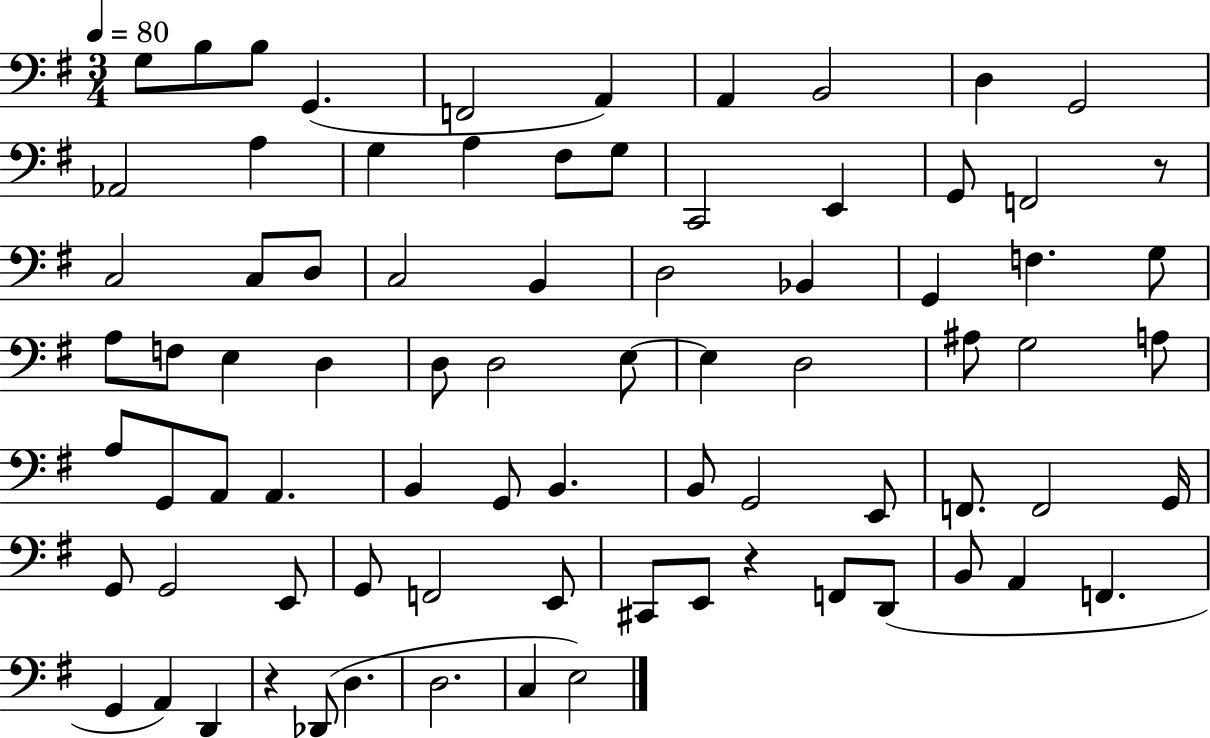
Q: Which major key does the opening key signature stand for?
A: G major